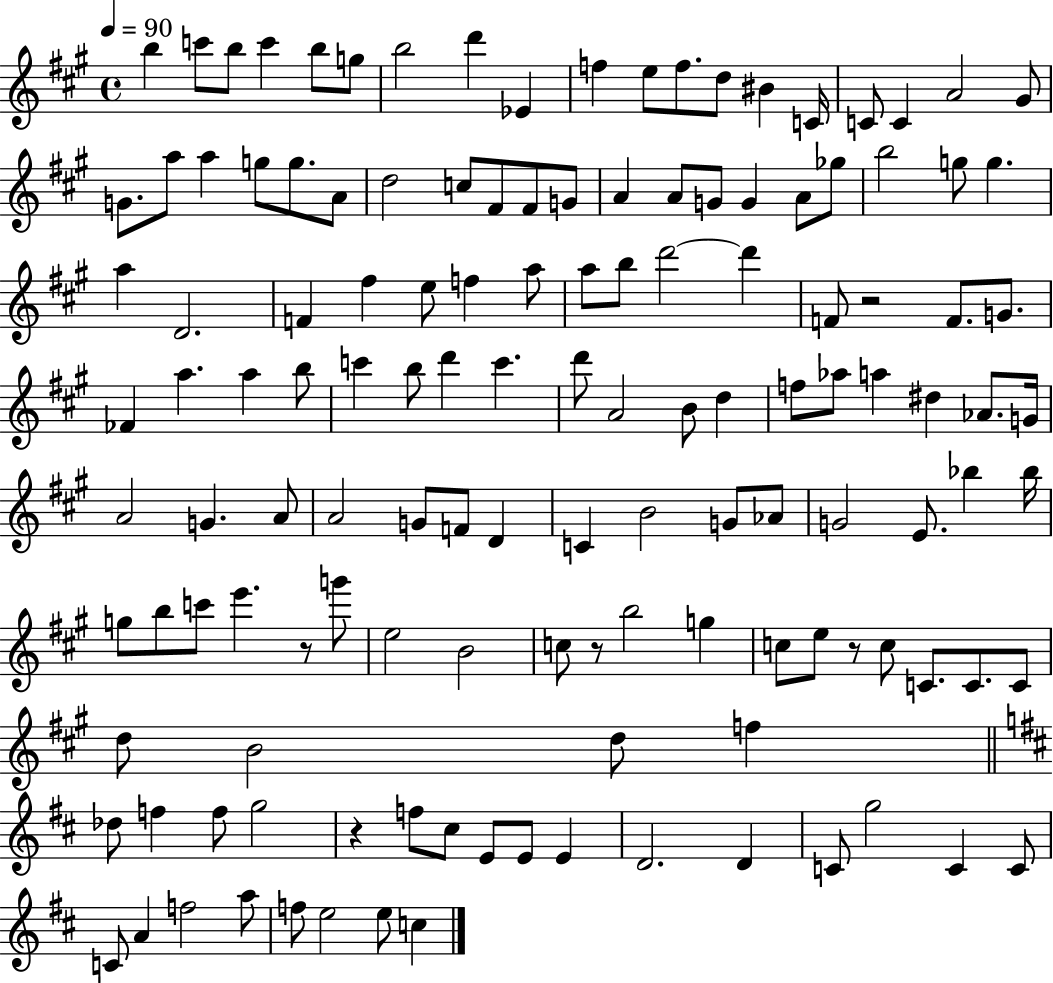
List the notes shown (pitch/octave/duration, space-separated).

B5/q C6/e B5/e C6/q B5/e G5/e B5/h D6/q Eb4/q F5/q E5/e F5/e. D5/e B#4/q C4/s C4/e C4/q A4/h G#4/e G4/e. A5/e A5/q G5/e G5/e. A4/e D5/h C5/e F#4/e F#4/e G4/e A4/q A4/e G4/e G4/q A4/e Gb5/e B5/h G5/e G5/q. A5/q D4/h. F4/q F#5/q E5/e F5/q A5/e A5/e B5/e D6/h D6/q F4/e R/h F4/e. G4/e. Fb4/q A5/q. A5/q B5/e C6/q B5/e D6/q C6/q. D6/e A4/h B4/e D5/q F5/e Ab5/e A5/q D#5/q Ab4/e. G4/s A4/h G4/q. A4/e A4/h G4/e F4/e D4/q C4/q B4/h G4/e Ab4/e G4/h E4/e. Bb5/q Bb5/s G5/e B5/e C6/e E6/q. R/e G6/e E5/h B4/h C5/e R/e B5/h G5/q C5/e E5/e R/e C5/e C4/e. C4/e. C4/e D5/e B4/h D5/e F5/q Db5/e F5/q F5/e G5/h R/q F5/e C#5/e E4/e E4/e E4/q D4/h. D4/q C4/e G5/h C4/q C4/e C4/e A4/q F5/h A5/e F5/e E5/h E5/e C5/q